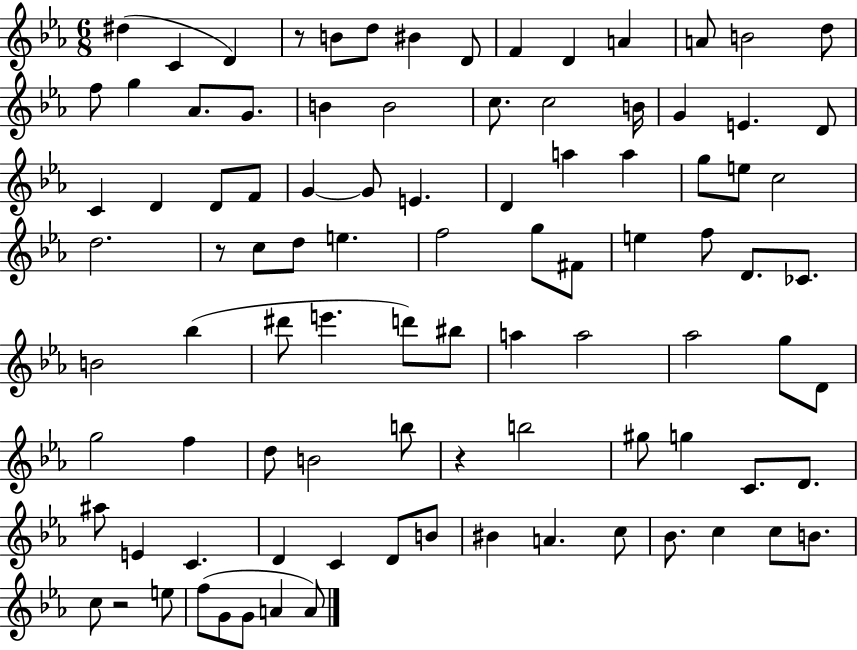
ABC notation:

X:1
T:
M:6/8
L:1/8
K:Eb
(^d2 C2 =D2) | z =B d ^B2 D | F2 D2 =A2 | =A =B4 d |
f g2 A3/2 G3/2 | =B2 =B4 | c3/2 c4 =B/2 | G2 =E3 D |
C2 D2 D F | G2- G =E3 | D2 =a2 =a2 | g =e c4 |
d6 | z c d =e3 | f4 g ^F | =e2 f D3/2 _C3/2 |
=B4 (_b2 | ^d' =e'3 =d') ^b | =a2 =a4 | a4 g D |
g4 f2 | d =B4 =b | z2 =b4 | ^g =g2 C3/2 D3/2 |
^a =E2 C3 | D2 C2 D =B | ^B2 =A3 c | B3/2 c2 c =B3/2 |
c z4 =e | (f G G =A2 =A) |]